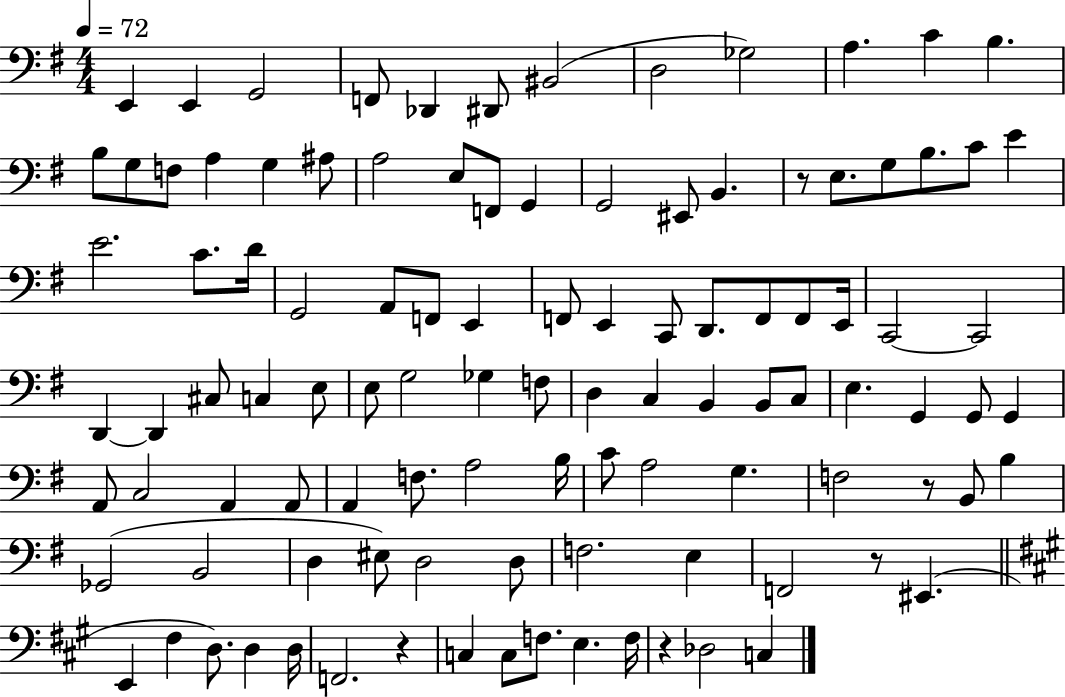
E2/q E2/q G2/h F2/e Db2/q D#2/e B#2/h D3/h Gb3/h A3/q. C4/q B3/q. B3/e G3/e F3/e A3/q G3/q A#3/e A3/h E3/e F2/e G2/q G2/h E#2/e B2/q. R/e E3/e. G3/e B3/e. C4/e E4/q E4/h. C4/e. D4/s G2/h A2/e F2/e E2/q F2/e E2/q C2/e D2/e. F2/e F2/e E2/s C2/h C2/h D2/q D2/q C#3/e C3/q E3/e E3/e G3/h Gb3/q F3/e D3/q C3/q B2/q B2/e C3/e E3/q. G2/q G2/e G2/q A2/e C3/h A2/q A2/e A2/q F3/e. A3/h B3/s C4/e A3/h G3/q. F3/h R/e B2/e B3/q Gb2/h B2/h D3/q E#3/e D3/h D3/e F3/h. E3/q F2/h R/e E#2/q. E2/q F#3/q D3/e. D3/q D3/s F2/h. R/q C3/q C3/e F3/e. E3/q. F3/s R/q Db3/h C3/q